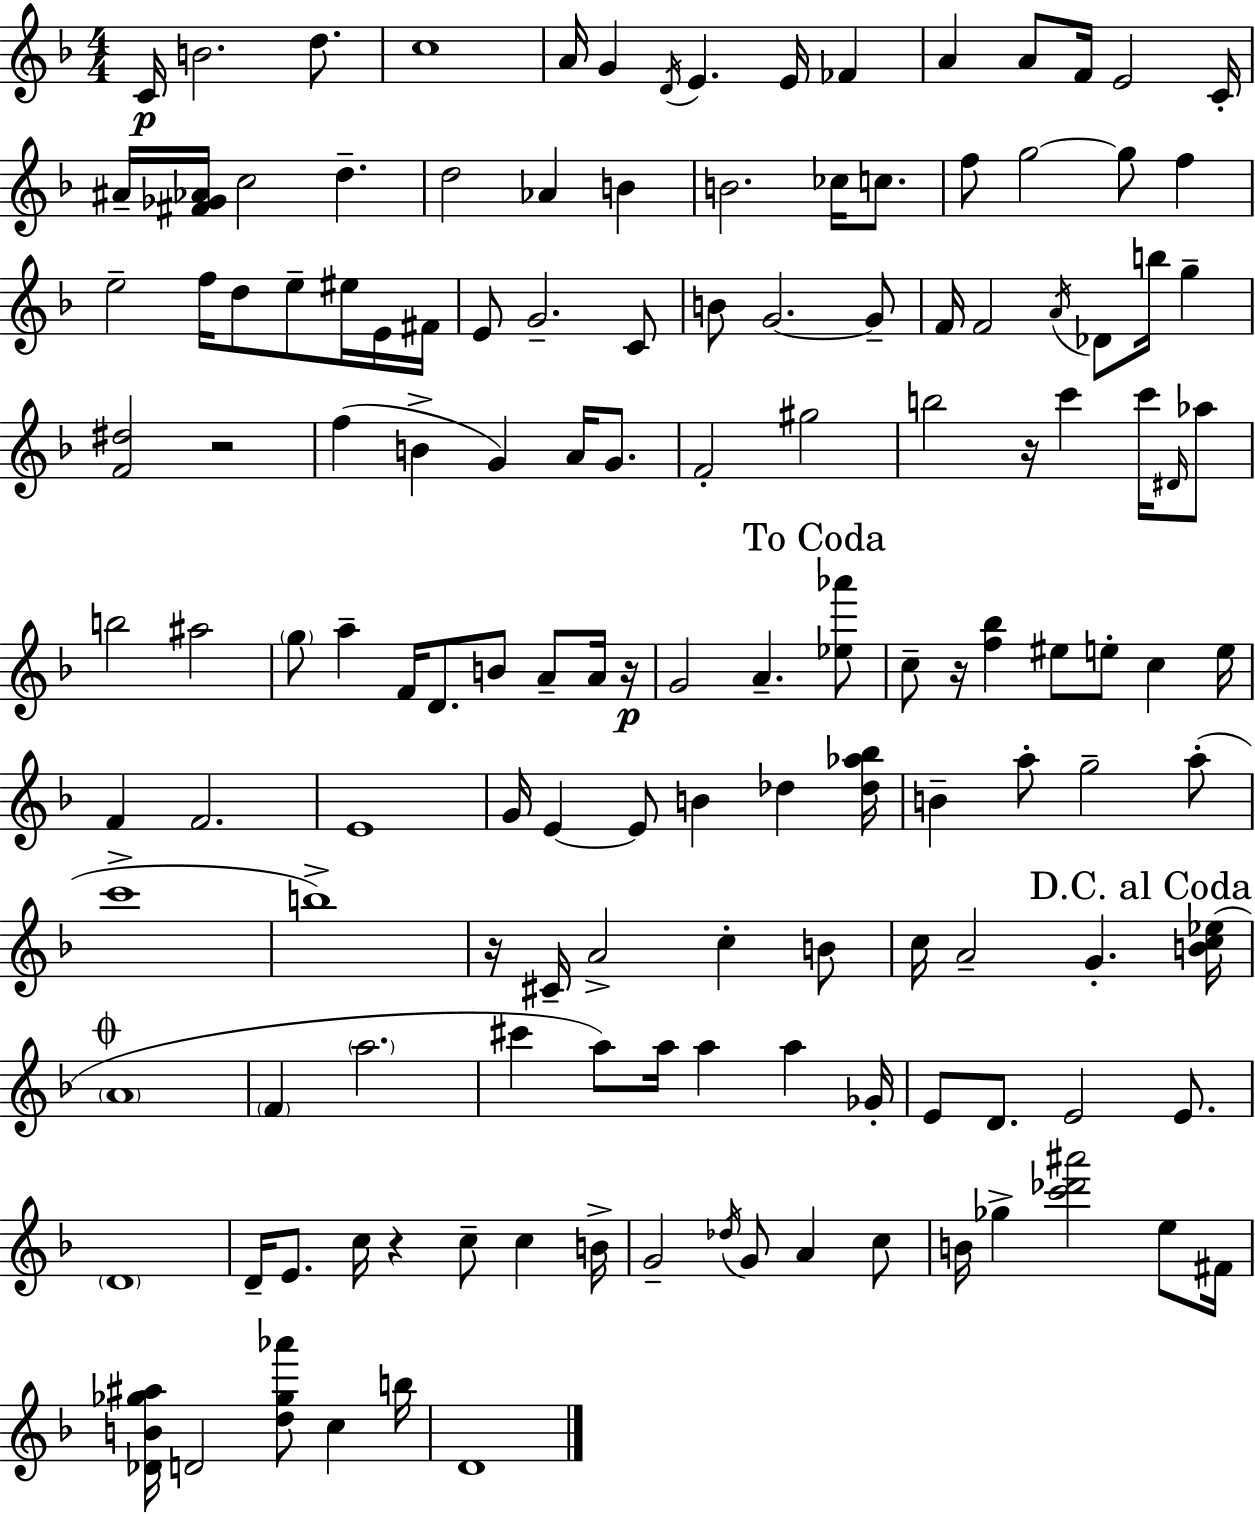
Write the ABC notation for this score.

X:1
T:
M:4/4
L:1/8
K:F
!p!C/2 =B6 d3/2 | c8 | A/2 G2 {/D/2} E3 E/2 _F2 | A2 A F/2 E4 .C/2 |
!tenuto!^A/2 [^F_G_A]/2 c4 !tenuto!d3 | d4 _A2 =B2 | =B6 _c/2 =c3/2 | f g4- g f2 |
!tenuto!e4 f/2 d !tenuto!e ^e/2 =E/2 ^F/2 | E !tenuto!G6 C | =B G6- !tenuto!G | F/2 F4 {/A/2} _D =b/2 !tenuto!g2 |
[F^d]4 z4 | (f2 !accent!=B2 G2) A/2 G3/2 | .F4 ^g4 | =b4 z/2 c'2 c'/2 {^D/2} _a |
=b4 ^a4 | g !tenuto!a2 F/2 D3/2 =B !tenuto!A A/2 !p!z/2 | G4 !tenuto!A3 [_e_a'] "^To Coda"| !tenuto!c z/2 [fb]2 ^e .=e c2 =e/2 |
F2 F6 | E8 | G/2 E2- E =B2 _d2 [_d_a_b]/2 | !tenuto!=B2 .a !tenuto!g4 (.a |
!accent!c'8 | !accent!=b8) | z/2 !tenuto!^C/2 !accent!A4 .=c2 =B | c/2 !tenuto!A4 .G3 ([=Bc_e]/2 "^D.C. al Coda"|
!coda!A8 | F2 a6 | ^c'2 a) a/2 a2 a2 ._G/2 | E D3/2 E4 E3/2 |
D8 | !tenuto!D/2 E3/2 c/2 z2 !tenuto!c c2 !accent!=B/2 | !tenuto!G4 {/_d/2} G A2 c | =B/2 !accent!_g2 [c'_d'^a']4 e ^F/2 |
[_D=B_g^a]/2 =D4 [=d_g_a'] c2 =b/2 | D8 |]